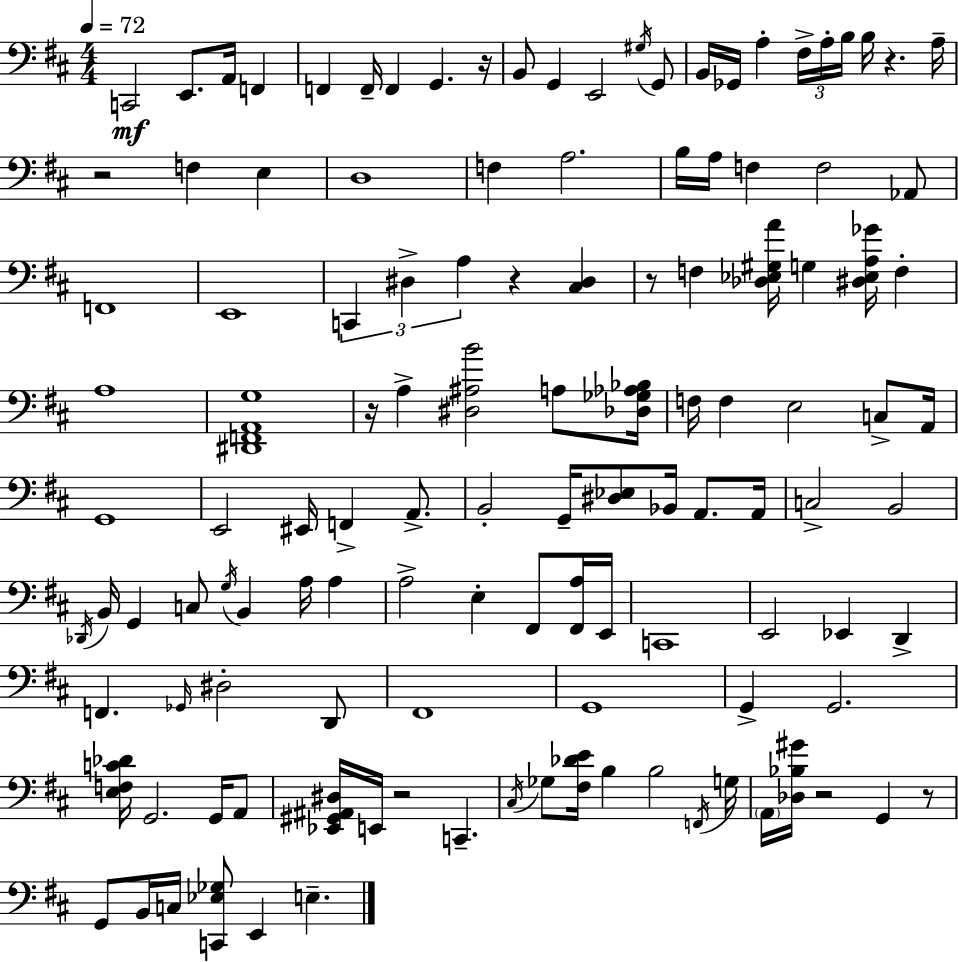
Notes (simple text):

C2/h E2/e. A2/s F2/q F2/q F2/s F2/q G2/q. R/s B2/e G2/q E2/h {G#3/s} G2/e B2/s Gb2/s A3/q 3(F#3/s A3/s B3/s) B3/s R/q. A3/s R/h F3/q E3/q D3/w F3/q A3/h. B3/s A3/s F3/q F3/h Ab2/e F2/w E2/w 3(C2/q D#3/q A3/q) R/q [C#3,D#3]/q R/e F3/q [Db3,Eb3,G#3,A4]/s G3/q [D#3,Eb3,A3,Gb4]/s F3/q A3/w [D#2,F2,A2,G3]/w R/s A3/q [D#3,A#3,B4]/h A3/e [Db3,Gb3,Ab3,Bb3]/s F3/s F3/q E3/h C3/e A2/s G2/w E2/h E#2/s F2/q A2/e. B2/h G2/s [D#3,Eb3]/e Bb2/s A2/e. A2/s C3/h B2/h {Db2/s} B2/s G2/q C3/e {G3/s} B2/q A3/s A3/q A3/h E3/q F#2/e [F#2,A3]/s E2/s C2/w E2/h Eb2/q D2/q F2/q. {Gb2/s} D#3/h D2/e F#2/w G2/w G2/q G2/h. [E3,F3,C4,Db4]/s G2/h. G2/s A2/e [Eb2,G#2,A#2,D#3]/s E2/s R/h C2/q. {C#3/s} Gb3/e [F#3,Db4,E4]/s B3/q B3/h {F2/s} G3/s A2/s [Db3,Bb3,G#4]/s R/h G2/q R/e G2/e B2/s C3/s [C2,Eb3,Gb3]/e E2/q E3/q.